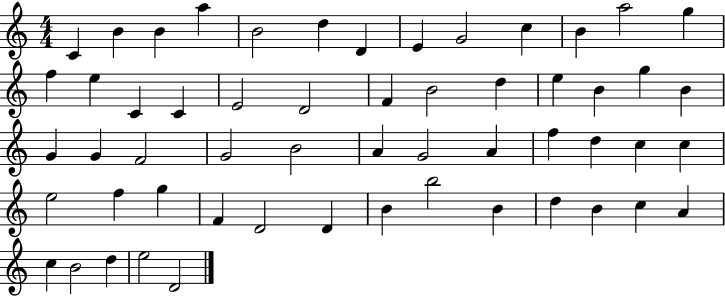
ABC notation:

X:1
T:
M:4/4
L:1/8
K:C
C2 B2 B2 a2 | B4 d2 D2 | E2 G4 c2 | B2 a4 g2 |
f2 e2 C2 C2 | E4 D4 | F2 B4 d2 | e2 B2 g2 B2 |
G2 G2 F4 | G4 B4 | A2 G4 A2 | f2 d2 c2 c2 |
e4 f2 g2 | F2 D4 D2 | B2 b4 B2 | d2 B2 c2 A2 |
c2 B4 d2 | e4 D4 |]